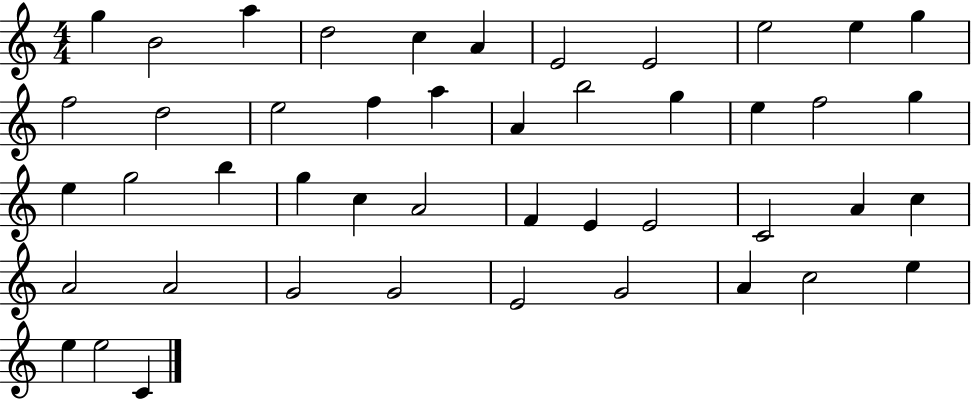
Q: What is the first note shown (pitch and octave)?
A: G5